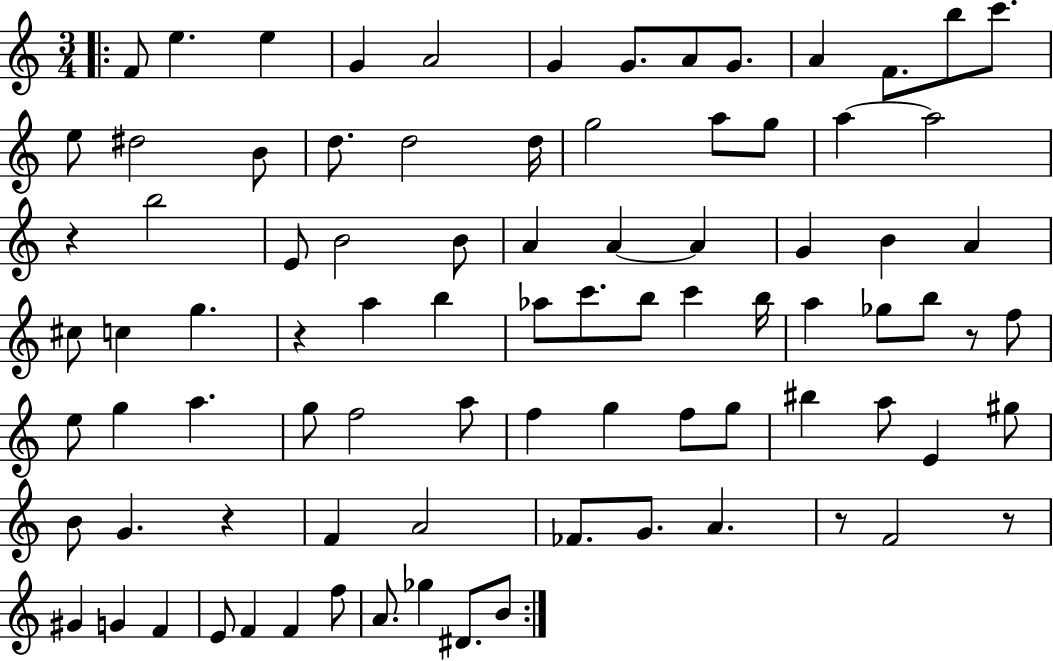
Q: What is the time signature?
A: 3/4